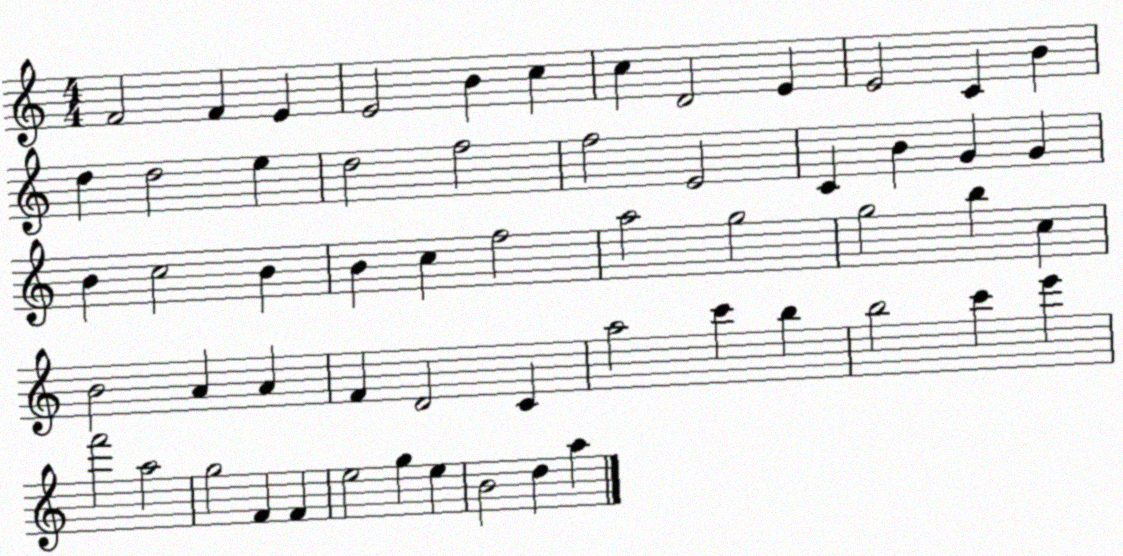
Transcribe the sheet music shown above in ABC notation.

X:1
T:
M:4/4
L:1/8
K:C
F4 F2 E2 | E4 B2 c2 | c2 D4 E2 | E4 C2 B2 |
d2 d4 e2 | d4 f4 | f4 E4 | C2 B2 G2 G2 |
B2 c4 B2 | B2 c2 f4 | a4 g4 | g4 b2 c2 |
B4 A2 A2 | F2 D4 C2 | a4 c'2 b2 | b4 c'2 e'2 |
f'4 a4 | g4 F2 F2 | e4 g2 e2 | B4 d2 a2 |]